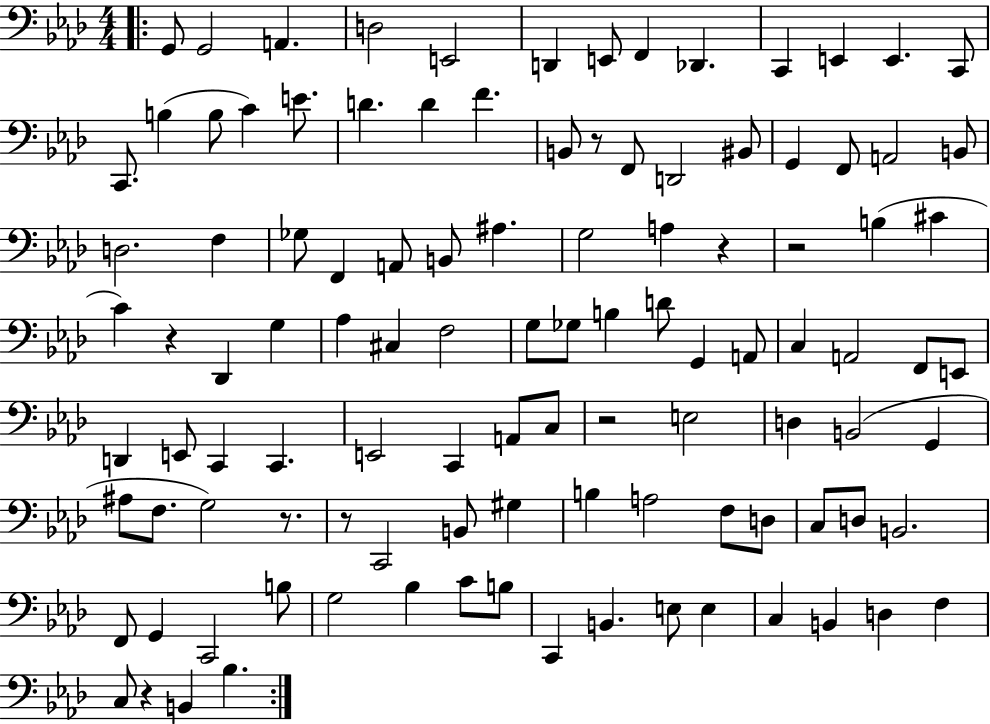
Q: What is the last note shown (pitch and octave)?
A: Bb3